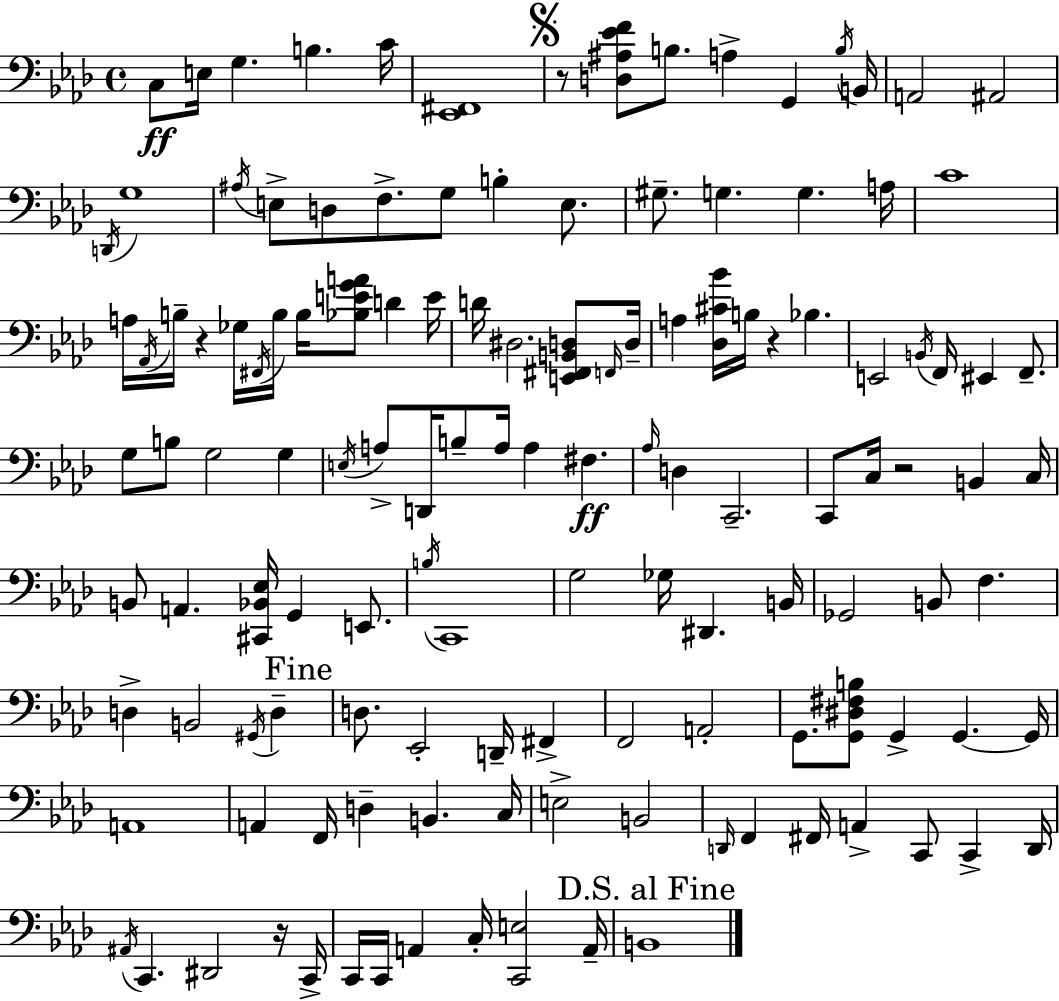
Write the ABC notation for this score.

X:1
T:
M:C
L:1/8
K:Ab clef=bass
!ff!C, =E,/2 G,3 =B,3 C/2 | [E,,^F,,]8 !segno!| z [=D,^A,EF] =B,3/2 !accent!=A,2 G,,2 {/=B,/2} =B,,/2 | =A,,4 ^A,,4 |
{/=D,,/2} G,8 | {/^A,/2} !accent!=E, =D, !accent!F,3/2 G, .=B,2 =E,3/2 | !tenuto!^G,3/2 =G,3 =G,3 =A,/2 | C8 |
=A,/2 {/_A,,/2} !tenuto!=B,/2 z2 _G,/2 {/^F,,/2} =B,/2 =B,/2 [_B,=E=G=A] =D2 =E/2 | =D/2 ^D,6 [=E,,^F,,=B,,=D,] {=F,,/2} !tenuto!=D,/2 | =A,2 [D,^CB]/2 =B,/2 z2 _B,3 | =E,,4 {/=B,,/2} F,,/2 ^E,,2 !tenuto!F,,3/2 |
G, =B, G,4 G,2 | {/=E,/2} !accent!=A, =D,,/2 !tenuto!=B, =A,/2 =A,2 !ff!^F,3 | {A,/2} =D,2 !tenuto!C,,6 | C,, C,/2 z4 =B,,2 C,/2 |
=B,, =A,,3 [^C,,_B,,E,]/2 G,,2 =E,,3/2 | {/=B,/2} C,,8 | G,4 _G,/2 ^D,,3 =B,,/2 | _G,,4 =B,, F,3 |
!accent!=D,2 =B,,4 {/^G,,/2} !tenuto!=D,2 "^Fine"| =D,3/2 .E,,4 !tenuto!=D,,/2 !accent!^F,,2 | F,,4 .=A,,4 | G,,3/2 [G,,^D,^F,=B,] !accent!G,,2 G,,3- G,,/2 |
=A,,8 | =A,,2 F,,/2 !tenuto!=D,2 =B,,3 C,/2 | !accent!=E,4 =B,,4 | {=D,,/2} F,,2 ^F,,/2 !accent!=A,,2 C,, !accent!C,,2 =D,,/2 |
{/^A,,/2} C,,3 ^D,,4 z/2 !accent!C,,/2 | C,,/2 C,,/2 =A,,2 .C,/2 [C,,=E,]4 !tenuto!=A,,/2 | =B,,8 "^D.S. al Fine"|]